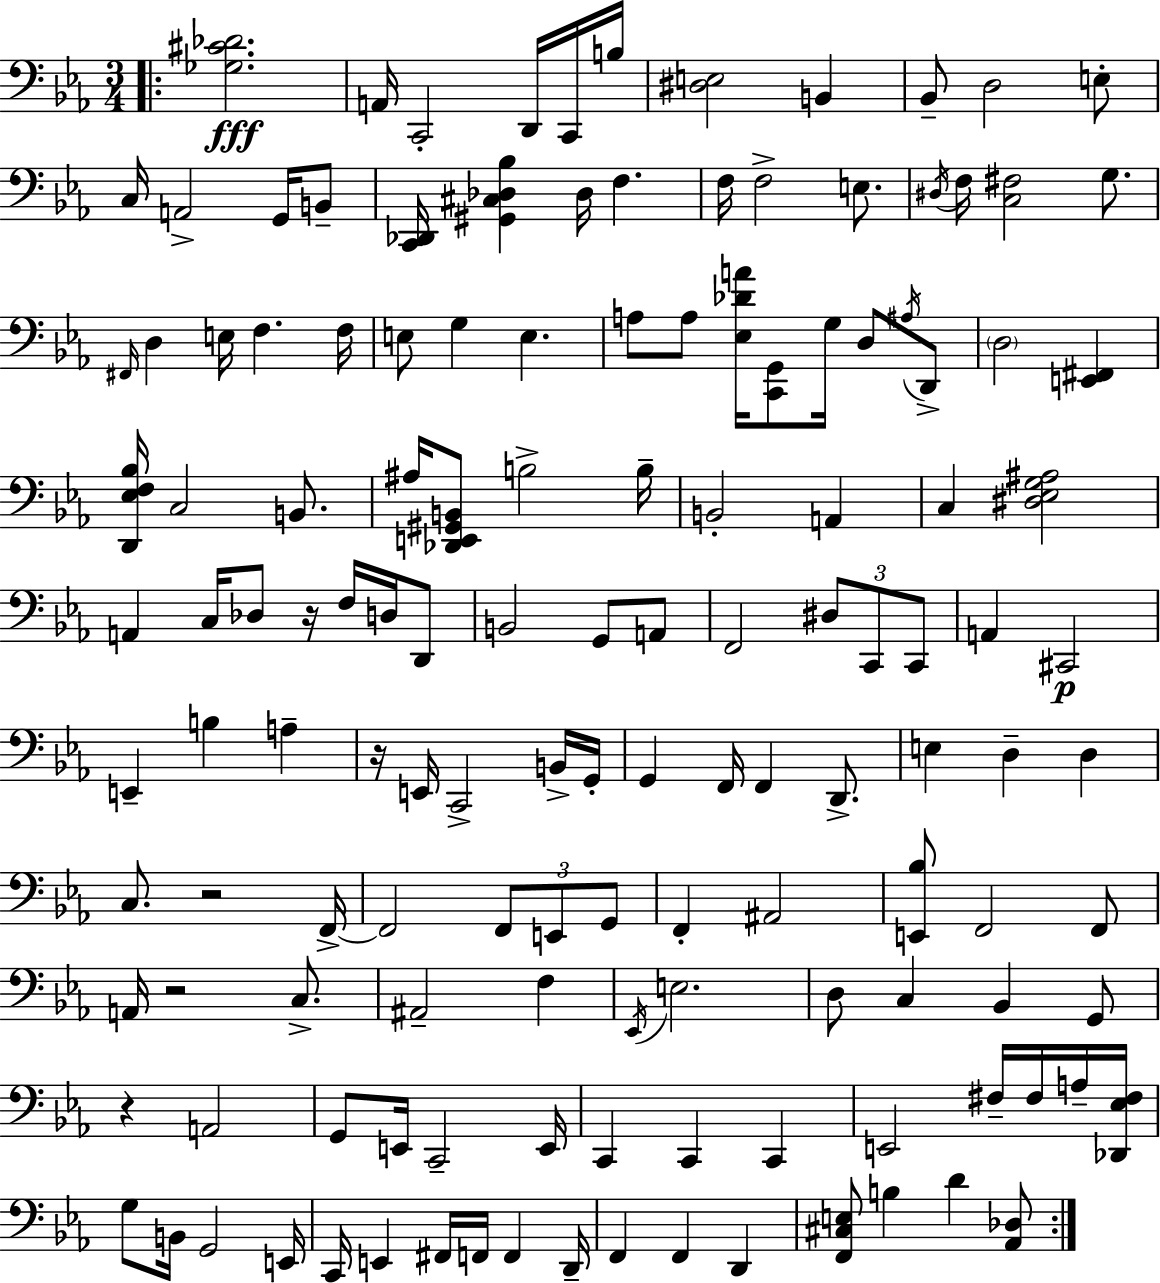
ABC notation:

X:1
T:
M:3/4
L:1/8
K:Eb clef=bass
|: !fff![_G,^C_D]6 | =A,,/2 .C,,4 D,,/2 C,,/2 =B,/2 | [^D,=E,]4 =B,,2 | !tenuto!B,, D,4 .=E, |
C,/2 !accent!=A,,4 G,,/2 !tenuto!=B,, | [C,,_D,,]/2 [^G,,^C,_D,B,]2 _D,/2 F,3 | F,/2 !accent!F,4 =E,3/2 | {/^D,/2} F,/2 [C,^F,]4 G,3/2 |
{^F,,/2} D,2 =E,/2 =F,3 =F,/2 | =E, G,2 =E,3 | =A, =A, [E,_D=A]/2 [C,,G,,] G,/2 =D, {/^A,/2} !accent!=D,, | D,4 [=E,,^F,,]2 |
[D,,E,F,B,]/2 C,4 =B,,3/2 | ^A,/2 [_D,,=E,,^G,,=B,,] !accent!=B,4 !tenuto!=B,/2 | .=B,,4 =A,,2 | C,2 [^D,E,G,^A,]4 |
=A,,2 C,/2 _D, z/2 F,/2 =D,/2 =D,, | =B,,4 G,, =A,, | F,,4 (3^D, C,, C,, | =A,,2 !p!^C,,4 |
!tenuto!=E,,2 =B,2 !tenuto!=A,2 | z/2 =E,,/2 !accent!C,,4 !accent!=B,,/2 .G,,/2 | G,,2 F,,/2 F,,2 !accent!D,,3/2 | =E,2 !tenuto!D,2 D,2 |
C,3/2 z4 !accent!F,,/2- | F,,4 (3F,, =E,, G,, | .F,,2 ^A,,4 | [=E,,B,] F,,4 F,, |
=A,,/2 z4 !accent!C,3/2 | !tenuto!^A,,4 F,2 | {/E,,/2} =E,6 | D, C,2 B,,2 G,, |
z2 =A,,4 | G,, =E,,/2 !tenuto!C,,4 =E,,/2 | C,,2 C,,2 C,,2 | =E,,4 !tenuto!^F,/2 ^F,/2 !tenuto!=A,/2 [_D,,_E,^F,]/2 |
G, =B,,/2 G,,4 =E,,/2 | C,,/2 =E,,2 ^F,,/2 =F,,/2 =F,,2 !tenuto!D,,/2 | F,,2 F,,2 D,,2 | [F,,^C,=E,] =B,2 D2 [A,,_D,] :|